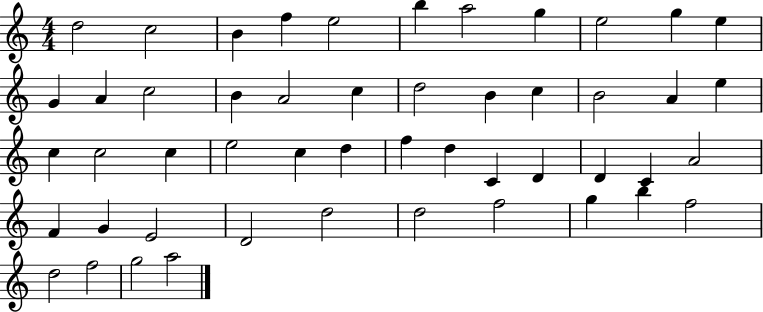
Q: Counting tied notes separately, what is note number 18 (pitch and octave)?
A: D5